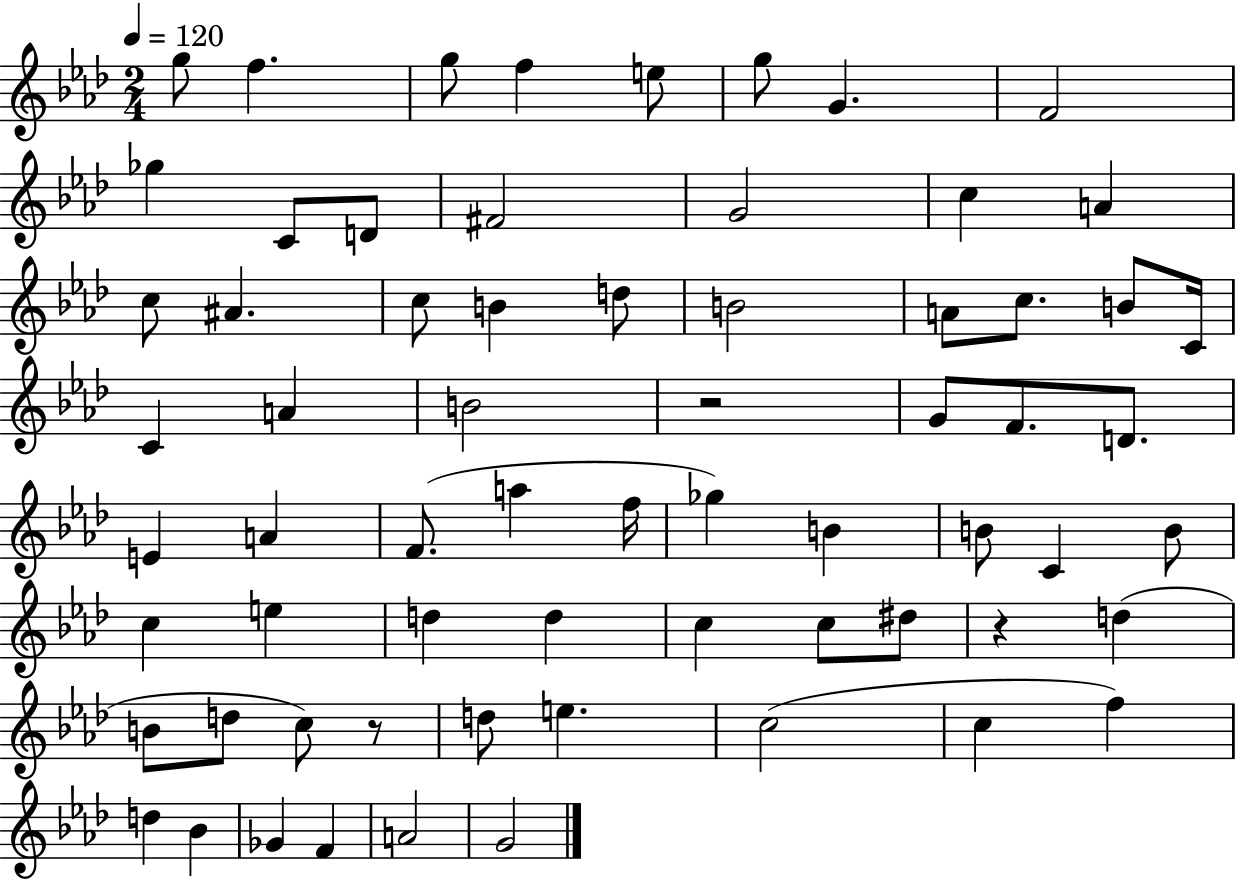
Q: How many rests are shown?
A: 3